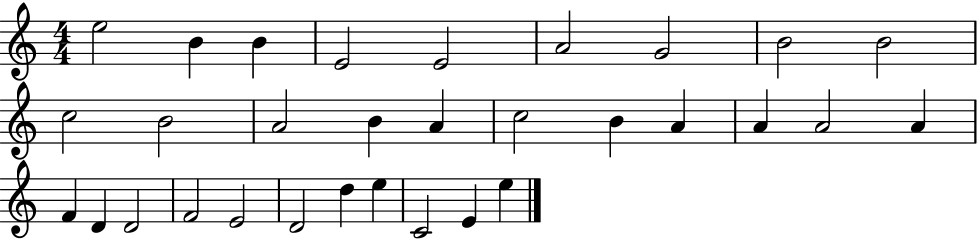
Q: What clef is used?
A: treble